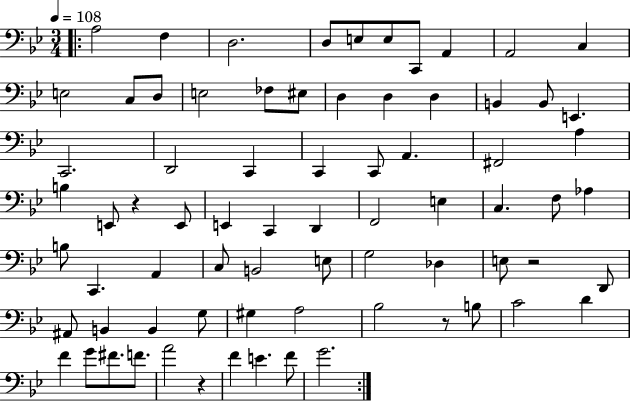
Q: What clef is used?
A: bass